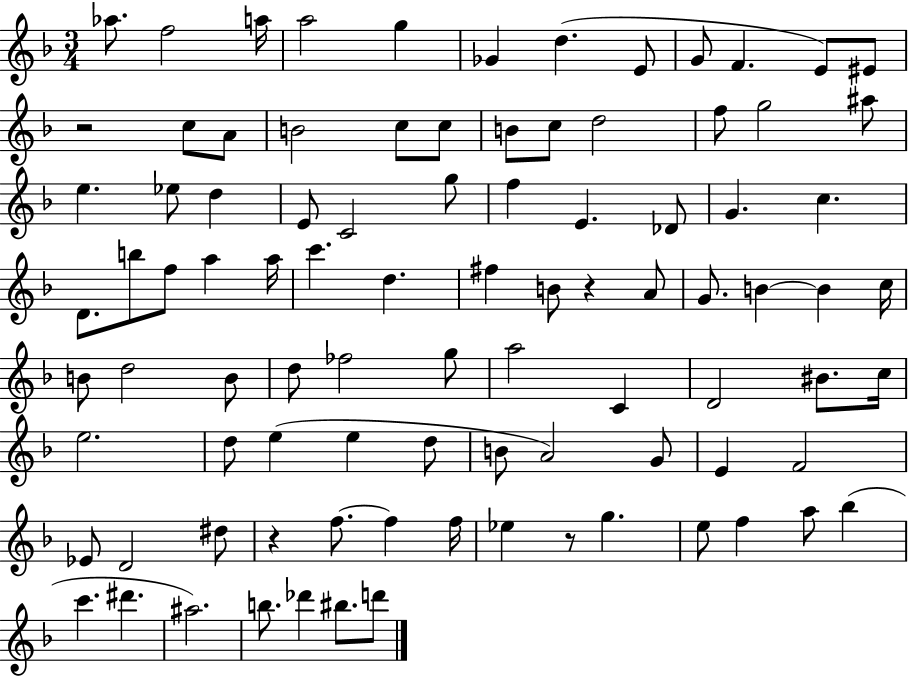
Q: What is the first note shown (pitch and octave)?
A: Ab5